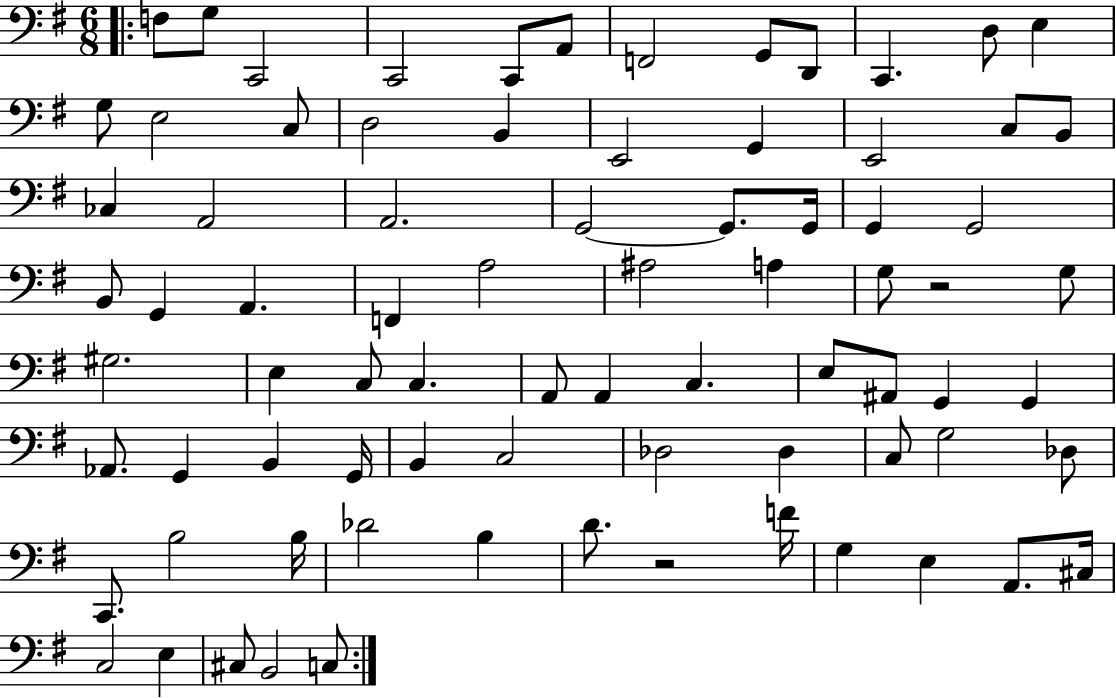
F3/e G3/e C2/h C2/h C2/e A2/e F2/h G2/e D2/e C2/q. D3/e E3/q G3/e E3/h C3/e D3/h B2/q E2/h G2/q E2/h C3/e B2/e Cb3/q A2/h A2/h. G2/h G2/e. G2/s G2/q G2/h B2/e G2/q A2/q. F2/q A3/h A#3/h A3/q G3/e R/h G3/e G#3/h. E3/q C3/e C3/q. A2/e A2/q C3/q. E3/e A#2/e G2/q G2/q Ab2/e. G2/q B2/q G2/s B2/q C3/h Db3/h Db3/q C3/e G3/h Db3/e C2/e. B3/h B3/s Db4/h B3/q D4/e. R/h F4/s G3/q E3/q A2/e. C#3/s C3/h E3/q C#3/e B2/h C3/e